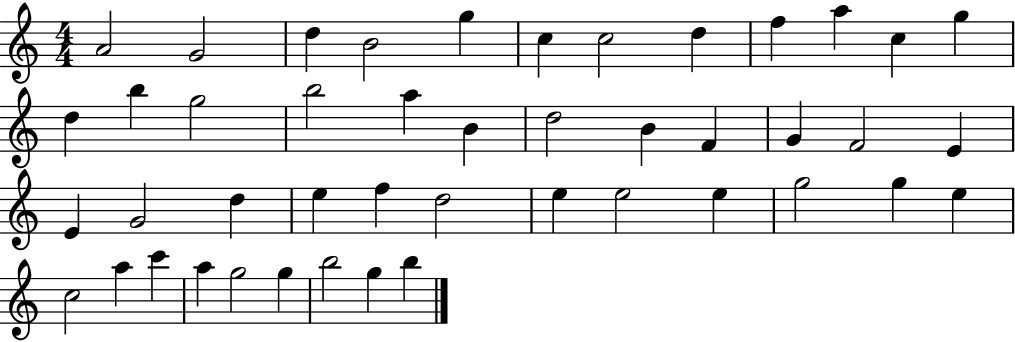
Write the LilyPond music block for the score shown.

{
  \clef treble
  \numericTimeSignature
  \time 4/4
  \key c \major
  a'2 g'2 | d''4 b'2 g''4 | c''4 c''2 d''4 | f''4 a''4 c''4 g''4 | \break d''4 b''4 g''2 | b''2 a''4 b'4 | d''2 b'4 f'4 | g'4 f'2 e'4 | \break e'4 g'2 d''4 | e''4 f''4 d''2 | e''4 e''2 e''4 | g''2 g''4 e''4 | \break c''2 a''4 c'''4 | a''4 g''2 g''4 | b''2 g''4 b''4 | \bar "|."
}